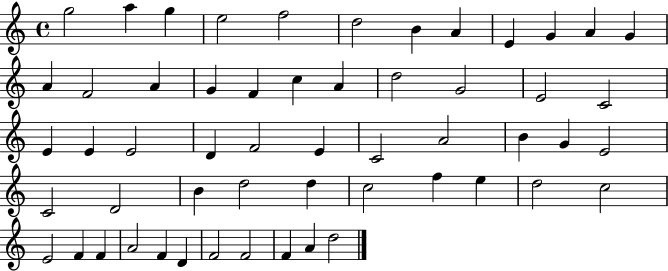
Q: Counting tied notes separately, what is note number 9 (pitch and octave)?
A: E4